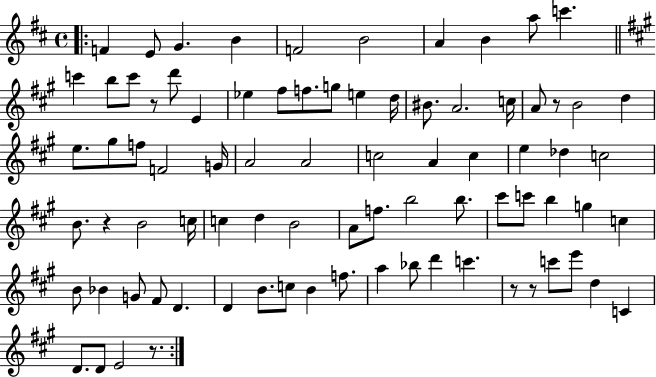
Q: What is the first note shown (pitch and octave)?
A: F4